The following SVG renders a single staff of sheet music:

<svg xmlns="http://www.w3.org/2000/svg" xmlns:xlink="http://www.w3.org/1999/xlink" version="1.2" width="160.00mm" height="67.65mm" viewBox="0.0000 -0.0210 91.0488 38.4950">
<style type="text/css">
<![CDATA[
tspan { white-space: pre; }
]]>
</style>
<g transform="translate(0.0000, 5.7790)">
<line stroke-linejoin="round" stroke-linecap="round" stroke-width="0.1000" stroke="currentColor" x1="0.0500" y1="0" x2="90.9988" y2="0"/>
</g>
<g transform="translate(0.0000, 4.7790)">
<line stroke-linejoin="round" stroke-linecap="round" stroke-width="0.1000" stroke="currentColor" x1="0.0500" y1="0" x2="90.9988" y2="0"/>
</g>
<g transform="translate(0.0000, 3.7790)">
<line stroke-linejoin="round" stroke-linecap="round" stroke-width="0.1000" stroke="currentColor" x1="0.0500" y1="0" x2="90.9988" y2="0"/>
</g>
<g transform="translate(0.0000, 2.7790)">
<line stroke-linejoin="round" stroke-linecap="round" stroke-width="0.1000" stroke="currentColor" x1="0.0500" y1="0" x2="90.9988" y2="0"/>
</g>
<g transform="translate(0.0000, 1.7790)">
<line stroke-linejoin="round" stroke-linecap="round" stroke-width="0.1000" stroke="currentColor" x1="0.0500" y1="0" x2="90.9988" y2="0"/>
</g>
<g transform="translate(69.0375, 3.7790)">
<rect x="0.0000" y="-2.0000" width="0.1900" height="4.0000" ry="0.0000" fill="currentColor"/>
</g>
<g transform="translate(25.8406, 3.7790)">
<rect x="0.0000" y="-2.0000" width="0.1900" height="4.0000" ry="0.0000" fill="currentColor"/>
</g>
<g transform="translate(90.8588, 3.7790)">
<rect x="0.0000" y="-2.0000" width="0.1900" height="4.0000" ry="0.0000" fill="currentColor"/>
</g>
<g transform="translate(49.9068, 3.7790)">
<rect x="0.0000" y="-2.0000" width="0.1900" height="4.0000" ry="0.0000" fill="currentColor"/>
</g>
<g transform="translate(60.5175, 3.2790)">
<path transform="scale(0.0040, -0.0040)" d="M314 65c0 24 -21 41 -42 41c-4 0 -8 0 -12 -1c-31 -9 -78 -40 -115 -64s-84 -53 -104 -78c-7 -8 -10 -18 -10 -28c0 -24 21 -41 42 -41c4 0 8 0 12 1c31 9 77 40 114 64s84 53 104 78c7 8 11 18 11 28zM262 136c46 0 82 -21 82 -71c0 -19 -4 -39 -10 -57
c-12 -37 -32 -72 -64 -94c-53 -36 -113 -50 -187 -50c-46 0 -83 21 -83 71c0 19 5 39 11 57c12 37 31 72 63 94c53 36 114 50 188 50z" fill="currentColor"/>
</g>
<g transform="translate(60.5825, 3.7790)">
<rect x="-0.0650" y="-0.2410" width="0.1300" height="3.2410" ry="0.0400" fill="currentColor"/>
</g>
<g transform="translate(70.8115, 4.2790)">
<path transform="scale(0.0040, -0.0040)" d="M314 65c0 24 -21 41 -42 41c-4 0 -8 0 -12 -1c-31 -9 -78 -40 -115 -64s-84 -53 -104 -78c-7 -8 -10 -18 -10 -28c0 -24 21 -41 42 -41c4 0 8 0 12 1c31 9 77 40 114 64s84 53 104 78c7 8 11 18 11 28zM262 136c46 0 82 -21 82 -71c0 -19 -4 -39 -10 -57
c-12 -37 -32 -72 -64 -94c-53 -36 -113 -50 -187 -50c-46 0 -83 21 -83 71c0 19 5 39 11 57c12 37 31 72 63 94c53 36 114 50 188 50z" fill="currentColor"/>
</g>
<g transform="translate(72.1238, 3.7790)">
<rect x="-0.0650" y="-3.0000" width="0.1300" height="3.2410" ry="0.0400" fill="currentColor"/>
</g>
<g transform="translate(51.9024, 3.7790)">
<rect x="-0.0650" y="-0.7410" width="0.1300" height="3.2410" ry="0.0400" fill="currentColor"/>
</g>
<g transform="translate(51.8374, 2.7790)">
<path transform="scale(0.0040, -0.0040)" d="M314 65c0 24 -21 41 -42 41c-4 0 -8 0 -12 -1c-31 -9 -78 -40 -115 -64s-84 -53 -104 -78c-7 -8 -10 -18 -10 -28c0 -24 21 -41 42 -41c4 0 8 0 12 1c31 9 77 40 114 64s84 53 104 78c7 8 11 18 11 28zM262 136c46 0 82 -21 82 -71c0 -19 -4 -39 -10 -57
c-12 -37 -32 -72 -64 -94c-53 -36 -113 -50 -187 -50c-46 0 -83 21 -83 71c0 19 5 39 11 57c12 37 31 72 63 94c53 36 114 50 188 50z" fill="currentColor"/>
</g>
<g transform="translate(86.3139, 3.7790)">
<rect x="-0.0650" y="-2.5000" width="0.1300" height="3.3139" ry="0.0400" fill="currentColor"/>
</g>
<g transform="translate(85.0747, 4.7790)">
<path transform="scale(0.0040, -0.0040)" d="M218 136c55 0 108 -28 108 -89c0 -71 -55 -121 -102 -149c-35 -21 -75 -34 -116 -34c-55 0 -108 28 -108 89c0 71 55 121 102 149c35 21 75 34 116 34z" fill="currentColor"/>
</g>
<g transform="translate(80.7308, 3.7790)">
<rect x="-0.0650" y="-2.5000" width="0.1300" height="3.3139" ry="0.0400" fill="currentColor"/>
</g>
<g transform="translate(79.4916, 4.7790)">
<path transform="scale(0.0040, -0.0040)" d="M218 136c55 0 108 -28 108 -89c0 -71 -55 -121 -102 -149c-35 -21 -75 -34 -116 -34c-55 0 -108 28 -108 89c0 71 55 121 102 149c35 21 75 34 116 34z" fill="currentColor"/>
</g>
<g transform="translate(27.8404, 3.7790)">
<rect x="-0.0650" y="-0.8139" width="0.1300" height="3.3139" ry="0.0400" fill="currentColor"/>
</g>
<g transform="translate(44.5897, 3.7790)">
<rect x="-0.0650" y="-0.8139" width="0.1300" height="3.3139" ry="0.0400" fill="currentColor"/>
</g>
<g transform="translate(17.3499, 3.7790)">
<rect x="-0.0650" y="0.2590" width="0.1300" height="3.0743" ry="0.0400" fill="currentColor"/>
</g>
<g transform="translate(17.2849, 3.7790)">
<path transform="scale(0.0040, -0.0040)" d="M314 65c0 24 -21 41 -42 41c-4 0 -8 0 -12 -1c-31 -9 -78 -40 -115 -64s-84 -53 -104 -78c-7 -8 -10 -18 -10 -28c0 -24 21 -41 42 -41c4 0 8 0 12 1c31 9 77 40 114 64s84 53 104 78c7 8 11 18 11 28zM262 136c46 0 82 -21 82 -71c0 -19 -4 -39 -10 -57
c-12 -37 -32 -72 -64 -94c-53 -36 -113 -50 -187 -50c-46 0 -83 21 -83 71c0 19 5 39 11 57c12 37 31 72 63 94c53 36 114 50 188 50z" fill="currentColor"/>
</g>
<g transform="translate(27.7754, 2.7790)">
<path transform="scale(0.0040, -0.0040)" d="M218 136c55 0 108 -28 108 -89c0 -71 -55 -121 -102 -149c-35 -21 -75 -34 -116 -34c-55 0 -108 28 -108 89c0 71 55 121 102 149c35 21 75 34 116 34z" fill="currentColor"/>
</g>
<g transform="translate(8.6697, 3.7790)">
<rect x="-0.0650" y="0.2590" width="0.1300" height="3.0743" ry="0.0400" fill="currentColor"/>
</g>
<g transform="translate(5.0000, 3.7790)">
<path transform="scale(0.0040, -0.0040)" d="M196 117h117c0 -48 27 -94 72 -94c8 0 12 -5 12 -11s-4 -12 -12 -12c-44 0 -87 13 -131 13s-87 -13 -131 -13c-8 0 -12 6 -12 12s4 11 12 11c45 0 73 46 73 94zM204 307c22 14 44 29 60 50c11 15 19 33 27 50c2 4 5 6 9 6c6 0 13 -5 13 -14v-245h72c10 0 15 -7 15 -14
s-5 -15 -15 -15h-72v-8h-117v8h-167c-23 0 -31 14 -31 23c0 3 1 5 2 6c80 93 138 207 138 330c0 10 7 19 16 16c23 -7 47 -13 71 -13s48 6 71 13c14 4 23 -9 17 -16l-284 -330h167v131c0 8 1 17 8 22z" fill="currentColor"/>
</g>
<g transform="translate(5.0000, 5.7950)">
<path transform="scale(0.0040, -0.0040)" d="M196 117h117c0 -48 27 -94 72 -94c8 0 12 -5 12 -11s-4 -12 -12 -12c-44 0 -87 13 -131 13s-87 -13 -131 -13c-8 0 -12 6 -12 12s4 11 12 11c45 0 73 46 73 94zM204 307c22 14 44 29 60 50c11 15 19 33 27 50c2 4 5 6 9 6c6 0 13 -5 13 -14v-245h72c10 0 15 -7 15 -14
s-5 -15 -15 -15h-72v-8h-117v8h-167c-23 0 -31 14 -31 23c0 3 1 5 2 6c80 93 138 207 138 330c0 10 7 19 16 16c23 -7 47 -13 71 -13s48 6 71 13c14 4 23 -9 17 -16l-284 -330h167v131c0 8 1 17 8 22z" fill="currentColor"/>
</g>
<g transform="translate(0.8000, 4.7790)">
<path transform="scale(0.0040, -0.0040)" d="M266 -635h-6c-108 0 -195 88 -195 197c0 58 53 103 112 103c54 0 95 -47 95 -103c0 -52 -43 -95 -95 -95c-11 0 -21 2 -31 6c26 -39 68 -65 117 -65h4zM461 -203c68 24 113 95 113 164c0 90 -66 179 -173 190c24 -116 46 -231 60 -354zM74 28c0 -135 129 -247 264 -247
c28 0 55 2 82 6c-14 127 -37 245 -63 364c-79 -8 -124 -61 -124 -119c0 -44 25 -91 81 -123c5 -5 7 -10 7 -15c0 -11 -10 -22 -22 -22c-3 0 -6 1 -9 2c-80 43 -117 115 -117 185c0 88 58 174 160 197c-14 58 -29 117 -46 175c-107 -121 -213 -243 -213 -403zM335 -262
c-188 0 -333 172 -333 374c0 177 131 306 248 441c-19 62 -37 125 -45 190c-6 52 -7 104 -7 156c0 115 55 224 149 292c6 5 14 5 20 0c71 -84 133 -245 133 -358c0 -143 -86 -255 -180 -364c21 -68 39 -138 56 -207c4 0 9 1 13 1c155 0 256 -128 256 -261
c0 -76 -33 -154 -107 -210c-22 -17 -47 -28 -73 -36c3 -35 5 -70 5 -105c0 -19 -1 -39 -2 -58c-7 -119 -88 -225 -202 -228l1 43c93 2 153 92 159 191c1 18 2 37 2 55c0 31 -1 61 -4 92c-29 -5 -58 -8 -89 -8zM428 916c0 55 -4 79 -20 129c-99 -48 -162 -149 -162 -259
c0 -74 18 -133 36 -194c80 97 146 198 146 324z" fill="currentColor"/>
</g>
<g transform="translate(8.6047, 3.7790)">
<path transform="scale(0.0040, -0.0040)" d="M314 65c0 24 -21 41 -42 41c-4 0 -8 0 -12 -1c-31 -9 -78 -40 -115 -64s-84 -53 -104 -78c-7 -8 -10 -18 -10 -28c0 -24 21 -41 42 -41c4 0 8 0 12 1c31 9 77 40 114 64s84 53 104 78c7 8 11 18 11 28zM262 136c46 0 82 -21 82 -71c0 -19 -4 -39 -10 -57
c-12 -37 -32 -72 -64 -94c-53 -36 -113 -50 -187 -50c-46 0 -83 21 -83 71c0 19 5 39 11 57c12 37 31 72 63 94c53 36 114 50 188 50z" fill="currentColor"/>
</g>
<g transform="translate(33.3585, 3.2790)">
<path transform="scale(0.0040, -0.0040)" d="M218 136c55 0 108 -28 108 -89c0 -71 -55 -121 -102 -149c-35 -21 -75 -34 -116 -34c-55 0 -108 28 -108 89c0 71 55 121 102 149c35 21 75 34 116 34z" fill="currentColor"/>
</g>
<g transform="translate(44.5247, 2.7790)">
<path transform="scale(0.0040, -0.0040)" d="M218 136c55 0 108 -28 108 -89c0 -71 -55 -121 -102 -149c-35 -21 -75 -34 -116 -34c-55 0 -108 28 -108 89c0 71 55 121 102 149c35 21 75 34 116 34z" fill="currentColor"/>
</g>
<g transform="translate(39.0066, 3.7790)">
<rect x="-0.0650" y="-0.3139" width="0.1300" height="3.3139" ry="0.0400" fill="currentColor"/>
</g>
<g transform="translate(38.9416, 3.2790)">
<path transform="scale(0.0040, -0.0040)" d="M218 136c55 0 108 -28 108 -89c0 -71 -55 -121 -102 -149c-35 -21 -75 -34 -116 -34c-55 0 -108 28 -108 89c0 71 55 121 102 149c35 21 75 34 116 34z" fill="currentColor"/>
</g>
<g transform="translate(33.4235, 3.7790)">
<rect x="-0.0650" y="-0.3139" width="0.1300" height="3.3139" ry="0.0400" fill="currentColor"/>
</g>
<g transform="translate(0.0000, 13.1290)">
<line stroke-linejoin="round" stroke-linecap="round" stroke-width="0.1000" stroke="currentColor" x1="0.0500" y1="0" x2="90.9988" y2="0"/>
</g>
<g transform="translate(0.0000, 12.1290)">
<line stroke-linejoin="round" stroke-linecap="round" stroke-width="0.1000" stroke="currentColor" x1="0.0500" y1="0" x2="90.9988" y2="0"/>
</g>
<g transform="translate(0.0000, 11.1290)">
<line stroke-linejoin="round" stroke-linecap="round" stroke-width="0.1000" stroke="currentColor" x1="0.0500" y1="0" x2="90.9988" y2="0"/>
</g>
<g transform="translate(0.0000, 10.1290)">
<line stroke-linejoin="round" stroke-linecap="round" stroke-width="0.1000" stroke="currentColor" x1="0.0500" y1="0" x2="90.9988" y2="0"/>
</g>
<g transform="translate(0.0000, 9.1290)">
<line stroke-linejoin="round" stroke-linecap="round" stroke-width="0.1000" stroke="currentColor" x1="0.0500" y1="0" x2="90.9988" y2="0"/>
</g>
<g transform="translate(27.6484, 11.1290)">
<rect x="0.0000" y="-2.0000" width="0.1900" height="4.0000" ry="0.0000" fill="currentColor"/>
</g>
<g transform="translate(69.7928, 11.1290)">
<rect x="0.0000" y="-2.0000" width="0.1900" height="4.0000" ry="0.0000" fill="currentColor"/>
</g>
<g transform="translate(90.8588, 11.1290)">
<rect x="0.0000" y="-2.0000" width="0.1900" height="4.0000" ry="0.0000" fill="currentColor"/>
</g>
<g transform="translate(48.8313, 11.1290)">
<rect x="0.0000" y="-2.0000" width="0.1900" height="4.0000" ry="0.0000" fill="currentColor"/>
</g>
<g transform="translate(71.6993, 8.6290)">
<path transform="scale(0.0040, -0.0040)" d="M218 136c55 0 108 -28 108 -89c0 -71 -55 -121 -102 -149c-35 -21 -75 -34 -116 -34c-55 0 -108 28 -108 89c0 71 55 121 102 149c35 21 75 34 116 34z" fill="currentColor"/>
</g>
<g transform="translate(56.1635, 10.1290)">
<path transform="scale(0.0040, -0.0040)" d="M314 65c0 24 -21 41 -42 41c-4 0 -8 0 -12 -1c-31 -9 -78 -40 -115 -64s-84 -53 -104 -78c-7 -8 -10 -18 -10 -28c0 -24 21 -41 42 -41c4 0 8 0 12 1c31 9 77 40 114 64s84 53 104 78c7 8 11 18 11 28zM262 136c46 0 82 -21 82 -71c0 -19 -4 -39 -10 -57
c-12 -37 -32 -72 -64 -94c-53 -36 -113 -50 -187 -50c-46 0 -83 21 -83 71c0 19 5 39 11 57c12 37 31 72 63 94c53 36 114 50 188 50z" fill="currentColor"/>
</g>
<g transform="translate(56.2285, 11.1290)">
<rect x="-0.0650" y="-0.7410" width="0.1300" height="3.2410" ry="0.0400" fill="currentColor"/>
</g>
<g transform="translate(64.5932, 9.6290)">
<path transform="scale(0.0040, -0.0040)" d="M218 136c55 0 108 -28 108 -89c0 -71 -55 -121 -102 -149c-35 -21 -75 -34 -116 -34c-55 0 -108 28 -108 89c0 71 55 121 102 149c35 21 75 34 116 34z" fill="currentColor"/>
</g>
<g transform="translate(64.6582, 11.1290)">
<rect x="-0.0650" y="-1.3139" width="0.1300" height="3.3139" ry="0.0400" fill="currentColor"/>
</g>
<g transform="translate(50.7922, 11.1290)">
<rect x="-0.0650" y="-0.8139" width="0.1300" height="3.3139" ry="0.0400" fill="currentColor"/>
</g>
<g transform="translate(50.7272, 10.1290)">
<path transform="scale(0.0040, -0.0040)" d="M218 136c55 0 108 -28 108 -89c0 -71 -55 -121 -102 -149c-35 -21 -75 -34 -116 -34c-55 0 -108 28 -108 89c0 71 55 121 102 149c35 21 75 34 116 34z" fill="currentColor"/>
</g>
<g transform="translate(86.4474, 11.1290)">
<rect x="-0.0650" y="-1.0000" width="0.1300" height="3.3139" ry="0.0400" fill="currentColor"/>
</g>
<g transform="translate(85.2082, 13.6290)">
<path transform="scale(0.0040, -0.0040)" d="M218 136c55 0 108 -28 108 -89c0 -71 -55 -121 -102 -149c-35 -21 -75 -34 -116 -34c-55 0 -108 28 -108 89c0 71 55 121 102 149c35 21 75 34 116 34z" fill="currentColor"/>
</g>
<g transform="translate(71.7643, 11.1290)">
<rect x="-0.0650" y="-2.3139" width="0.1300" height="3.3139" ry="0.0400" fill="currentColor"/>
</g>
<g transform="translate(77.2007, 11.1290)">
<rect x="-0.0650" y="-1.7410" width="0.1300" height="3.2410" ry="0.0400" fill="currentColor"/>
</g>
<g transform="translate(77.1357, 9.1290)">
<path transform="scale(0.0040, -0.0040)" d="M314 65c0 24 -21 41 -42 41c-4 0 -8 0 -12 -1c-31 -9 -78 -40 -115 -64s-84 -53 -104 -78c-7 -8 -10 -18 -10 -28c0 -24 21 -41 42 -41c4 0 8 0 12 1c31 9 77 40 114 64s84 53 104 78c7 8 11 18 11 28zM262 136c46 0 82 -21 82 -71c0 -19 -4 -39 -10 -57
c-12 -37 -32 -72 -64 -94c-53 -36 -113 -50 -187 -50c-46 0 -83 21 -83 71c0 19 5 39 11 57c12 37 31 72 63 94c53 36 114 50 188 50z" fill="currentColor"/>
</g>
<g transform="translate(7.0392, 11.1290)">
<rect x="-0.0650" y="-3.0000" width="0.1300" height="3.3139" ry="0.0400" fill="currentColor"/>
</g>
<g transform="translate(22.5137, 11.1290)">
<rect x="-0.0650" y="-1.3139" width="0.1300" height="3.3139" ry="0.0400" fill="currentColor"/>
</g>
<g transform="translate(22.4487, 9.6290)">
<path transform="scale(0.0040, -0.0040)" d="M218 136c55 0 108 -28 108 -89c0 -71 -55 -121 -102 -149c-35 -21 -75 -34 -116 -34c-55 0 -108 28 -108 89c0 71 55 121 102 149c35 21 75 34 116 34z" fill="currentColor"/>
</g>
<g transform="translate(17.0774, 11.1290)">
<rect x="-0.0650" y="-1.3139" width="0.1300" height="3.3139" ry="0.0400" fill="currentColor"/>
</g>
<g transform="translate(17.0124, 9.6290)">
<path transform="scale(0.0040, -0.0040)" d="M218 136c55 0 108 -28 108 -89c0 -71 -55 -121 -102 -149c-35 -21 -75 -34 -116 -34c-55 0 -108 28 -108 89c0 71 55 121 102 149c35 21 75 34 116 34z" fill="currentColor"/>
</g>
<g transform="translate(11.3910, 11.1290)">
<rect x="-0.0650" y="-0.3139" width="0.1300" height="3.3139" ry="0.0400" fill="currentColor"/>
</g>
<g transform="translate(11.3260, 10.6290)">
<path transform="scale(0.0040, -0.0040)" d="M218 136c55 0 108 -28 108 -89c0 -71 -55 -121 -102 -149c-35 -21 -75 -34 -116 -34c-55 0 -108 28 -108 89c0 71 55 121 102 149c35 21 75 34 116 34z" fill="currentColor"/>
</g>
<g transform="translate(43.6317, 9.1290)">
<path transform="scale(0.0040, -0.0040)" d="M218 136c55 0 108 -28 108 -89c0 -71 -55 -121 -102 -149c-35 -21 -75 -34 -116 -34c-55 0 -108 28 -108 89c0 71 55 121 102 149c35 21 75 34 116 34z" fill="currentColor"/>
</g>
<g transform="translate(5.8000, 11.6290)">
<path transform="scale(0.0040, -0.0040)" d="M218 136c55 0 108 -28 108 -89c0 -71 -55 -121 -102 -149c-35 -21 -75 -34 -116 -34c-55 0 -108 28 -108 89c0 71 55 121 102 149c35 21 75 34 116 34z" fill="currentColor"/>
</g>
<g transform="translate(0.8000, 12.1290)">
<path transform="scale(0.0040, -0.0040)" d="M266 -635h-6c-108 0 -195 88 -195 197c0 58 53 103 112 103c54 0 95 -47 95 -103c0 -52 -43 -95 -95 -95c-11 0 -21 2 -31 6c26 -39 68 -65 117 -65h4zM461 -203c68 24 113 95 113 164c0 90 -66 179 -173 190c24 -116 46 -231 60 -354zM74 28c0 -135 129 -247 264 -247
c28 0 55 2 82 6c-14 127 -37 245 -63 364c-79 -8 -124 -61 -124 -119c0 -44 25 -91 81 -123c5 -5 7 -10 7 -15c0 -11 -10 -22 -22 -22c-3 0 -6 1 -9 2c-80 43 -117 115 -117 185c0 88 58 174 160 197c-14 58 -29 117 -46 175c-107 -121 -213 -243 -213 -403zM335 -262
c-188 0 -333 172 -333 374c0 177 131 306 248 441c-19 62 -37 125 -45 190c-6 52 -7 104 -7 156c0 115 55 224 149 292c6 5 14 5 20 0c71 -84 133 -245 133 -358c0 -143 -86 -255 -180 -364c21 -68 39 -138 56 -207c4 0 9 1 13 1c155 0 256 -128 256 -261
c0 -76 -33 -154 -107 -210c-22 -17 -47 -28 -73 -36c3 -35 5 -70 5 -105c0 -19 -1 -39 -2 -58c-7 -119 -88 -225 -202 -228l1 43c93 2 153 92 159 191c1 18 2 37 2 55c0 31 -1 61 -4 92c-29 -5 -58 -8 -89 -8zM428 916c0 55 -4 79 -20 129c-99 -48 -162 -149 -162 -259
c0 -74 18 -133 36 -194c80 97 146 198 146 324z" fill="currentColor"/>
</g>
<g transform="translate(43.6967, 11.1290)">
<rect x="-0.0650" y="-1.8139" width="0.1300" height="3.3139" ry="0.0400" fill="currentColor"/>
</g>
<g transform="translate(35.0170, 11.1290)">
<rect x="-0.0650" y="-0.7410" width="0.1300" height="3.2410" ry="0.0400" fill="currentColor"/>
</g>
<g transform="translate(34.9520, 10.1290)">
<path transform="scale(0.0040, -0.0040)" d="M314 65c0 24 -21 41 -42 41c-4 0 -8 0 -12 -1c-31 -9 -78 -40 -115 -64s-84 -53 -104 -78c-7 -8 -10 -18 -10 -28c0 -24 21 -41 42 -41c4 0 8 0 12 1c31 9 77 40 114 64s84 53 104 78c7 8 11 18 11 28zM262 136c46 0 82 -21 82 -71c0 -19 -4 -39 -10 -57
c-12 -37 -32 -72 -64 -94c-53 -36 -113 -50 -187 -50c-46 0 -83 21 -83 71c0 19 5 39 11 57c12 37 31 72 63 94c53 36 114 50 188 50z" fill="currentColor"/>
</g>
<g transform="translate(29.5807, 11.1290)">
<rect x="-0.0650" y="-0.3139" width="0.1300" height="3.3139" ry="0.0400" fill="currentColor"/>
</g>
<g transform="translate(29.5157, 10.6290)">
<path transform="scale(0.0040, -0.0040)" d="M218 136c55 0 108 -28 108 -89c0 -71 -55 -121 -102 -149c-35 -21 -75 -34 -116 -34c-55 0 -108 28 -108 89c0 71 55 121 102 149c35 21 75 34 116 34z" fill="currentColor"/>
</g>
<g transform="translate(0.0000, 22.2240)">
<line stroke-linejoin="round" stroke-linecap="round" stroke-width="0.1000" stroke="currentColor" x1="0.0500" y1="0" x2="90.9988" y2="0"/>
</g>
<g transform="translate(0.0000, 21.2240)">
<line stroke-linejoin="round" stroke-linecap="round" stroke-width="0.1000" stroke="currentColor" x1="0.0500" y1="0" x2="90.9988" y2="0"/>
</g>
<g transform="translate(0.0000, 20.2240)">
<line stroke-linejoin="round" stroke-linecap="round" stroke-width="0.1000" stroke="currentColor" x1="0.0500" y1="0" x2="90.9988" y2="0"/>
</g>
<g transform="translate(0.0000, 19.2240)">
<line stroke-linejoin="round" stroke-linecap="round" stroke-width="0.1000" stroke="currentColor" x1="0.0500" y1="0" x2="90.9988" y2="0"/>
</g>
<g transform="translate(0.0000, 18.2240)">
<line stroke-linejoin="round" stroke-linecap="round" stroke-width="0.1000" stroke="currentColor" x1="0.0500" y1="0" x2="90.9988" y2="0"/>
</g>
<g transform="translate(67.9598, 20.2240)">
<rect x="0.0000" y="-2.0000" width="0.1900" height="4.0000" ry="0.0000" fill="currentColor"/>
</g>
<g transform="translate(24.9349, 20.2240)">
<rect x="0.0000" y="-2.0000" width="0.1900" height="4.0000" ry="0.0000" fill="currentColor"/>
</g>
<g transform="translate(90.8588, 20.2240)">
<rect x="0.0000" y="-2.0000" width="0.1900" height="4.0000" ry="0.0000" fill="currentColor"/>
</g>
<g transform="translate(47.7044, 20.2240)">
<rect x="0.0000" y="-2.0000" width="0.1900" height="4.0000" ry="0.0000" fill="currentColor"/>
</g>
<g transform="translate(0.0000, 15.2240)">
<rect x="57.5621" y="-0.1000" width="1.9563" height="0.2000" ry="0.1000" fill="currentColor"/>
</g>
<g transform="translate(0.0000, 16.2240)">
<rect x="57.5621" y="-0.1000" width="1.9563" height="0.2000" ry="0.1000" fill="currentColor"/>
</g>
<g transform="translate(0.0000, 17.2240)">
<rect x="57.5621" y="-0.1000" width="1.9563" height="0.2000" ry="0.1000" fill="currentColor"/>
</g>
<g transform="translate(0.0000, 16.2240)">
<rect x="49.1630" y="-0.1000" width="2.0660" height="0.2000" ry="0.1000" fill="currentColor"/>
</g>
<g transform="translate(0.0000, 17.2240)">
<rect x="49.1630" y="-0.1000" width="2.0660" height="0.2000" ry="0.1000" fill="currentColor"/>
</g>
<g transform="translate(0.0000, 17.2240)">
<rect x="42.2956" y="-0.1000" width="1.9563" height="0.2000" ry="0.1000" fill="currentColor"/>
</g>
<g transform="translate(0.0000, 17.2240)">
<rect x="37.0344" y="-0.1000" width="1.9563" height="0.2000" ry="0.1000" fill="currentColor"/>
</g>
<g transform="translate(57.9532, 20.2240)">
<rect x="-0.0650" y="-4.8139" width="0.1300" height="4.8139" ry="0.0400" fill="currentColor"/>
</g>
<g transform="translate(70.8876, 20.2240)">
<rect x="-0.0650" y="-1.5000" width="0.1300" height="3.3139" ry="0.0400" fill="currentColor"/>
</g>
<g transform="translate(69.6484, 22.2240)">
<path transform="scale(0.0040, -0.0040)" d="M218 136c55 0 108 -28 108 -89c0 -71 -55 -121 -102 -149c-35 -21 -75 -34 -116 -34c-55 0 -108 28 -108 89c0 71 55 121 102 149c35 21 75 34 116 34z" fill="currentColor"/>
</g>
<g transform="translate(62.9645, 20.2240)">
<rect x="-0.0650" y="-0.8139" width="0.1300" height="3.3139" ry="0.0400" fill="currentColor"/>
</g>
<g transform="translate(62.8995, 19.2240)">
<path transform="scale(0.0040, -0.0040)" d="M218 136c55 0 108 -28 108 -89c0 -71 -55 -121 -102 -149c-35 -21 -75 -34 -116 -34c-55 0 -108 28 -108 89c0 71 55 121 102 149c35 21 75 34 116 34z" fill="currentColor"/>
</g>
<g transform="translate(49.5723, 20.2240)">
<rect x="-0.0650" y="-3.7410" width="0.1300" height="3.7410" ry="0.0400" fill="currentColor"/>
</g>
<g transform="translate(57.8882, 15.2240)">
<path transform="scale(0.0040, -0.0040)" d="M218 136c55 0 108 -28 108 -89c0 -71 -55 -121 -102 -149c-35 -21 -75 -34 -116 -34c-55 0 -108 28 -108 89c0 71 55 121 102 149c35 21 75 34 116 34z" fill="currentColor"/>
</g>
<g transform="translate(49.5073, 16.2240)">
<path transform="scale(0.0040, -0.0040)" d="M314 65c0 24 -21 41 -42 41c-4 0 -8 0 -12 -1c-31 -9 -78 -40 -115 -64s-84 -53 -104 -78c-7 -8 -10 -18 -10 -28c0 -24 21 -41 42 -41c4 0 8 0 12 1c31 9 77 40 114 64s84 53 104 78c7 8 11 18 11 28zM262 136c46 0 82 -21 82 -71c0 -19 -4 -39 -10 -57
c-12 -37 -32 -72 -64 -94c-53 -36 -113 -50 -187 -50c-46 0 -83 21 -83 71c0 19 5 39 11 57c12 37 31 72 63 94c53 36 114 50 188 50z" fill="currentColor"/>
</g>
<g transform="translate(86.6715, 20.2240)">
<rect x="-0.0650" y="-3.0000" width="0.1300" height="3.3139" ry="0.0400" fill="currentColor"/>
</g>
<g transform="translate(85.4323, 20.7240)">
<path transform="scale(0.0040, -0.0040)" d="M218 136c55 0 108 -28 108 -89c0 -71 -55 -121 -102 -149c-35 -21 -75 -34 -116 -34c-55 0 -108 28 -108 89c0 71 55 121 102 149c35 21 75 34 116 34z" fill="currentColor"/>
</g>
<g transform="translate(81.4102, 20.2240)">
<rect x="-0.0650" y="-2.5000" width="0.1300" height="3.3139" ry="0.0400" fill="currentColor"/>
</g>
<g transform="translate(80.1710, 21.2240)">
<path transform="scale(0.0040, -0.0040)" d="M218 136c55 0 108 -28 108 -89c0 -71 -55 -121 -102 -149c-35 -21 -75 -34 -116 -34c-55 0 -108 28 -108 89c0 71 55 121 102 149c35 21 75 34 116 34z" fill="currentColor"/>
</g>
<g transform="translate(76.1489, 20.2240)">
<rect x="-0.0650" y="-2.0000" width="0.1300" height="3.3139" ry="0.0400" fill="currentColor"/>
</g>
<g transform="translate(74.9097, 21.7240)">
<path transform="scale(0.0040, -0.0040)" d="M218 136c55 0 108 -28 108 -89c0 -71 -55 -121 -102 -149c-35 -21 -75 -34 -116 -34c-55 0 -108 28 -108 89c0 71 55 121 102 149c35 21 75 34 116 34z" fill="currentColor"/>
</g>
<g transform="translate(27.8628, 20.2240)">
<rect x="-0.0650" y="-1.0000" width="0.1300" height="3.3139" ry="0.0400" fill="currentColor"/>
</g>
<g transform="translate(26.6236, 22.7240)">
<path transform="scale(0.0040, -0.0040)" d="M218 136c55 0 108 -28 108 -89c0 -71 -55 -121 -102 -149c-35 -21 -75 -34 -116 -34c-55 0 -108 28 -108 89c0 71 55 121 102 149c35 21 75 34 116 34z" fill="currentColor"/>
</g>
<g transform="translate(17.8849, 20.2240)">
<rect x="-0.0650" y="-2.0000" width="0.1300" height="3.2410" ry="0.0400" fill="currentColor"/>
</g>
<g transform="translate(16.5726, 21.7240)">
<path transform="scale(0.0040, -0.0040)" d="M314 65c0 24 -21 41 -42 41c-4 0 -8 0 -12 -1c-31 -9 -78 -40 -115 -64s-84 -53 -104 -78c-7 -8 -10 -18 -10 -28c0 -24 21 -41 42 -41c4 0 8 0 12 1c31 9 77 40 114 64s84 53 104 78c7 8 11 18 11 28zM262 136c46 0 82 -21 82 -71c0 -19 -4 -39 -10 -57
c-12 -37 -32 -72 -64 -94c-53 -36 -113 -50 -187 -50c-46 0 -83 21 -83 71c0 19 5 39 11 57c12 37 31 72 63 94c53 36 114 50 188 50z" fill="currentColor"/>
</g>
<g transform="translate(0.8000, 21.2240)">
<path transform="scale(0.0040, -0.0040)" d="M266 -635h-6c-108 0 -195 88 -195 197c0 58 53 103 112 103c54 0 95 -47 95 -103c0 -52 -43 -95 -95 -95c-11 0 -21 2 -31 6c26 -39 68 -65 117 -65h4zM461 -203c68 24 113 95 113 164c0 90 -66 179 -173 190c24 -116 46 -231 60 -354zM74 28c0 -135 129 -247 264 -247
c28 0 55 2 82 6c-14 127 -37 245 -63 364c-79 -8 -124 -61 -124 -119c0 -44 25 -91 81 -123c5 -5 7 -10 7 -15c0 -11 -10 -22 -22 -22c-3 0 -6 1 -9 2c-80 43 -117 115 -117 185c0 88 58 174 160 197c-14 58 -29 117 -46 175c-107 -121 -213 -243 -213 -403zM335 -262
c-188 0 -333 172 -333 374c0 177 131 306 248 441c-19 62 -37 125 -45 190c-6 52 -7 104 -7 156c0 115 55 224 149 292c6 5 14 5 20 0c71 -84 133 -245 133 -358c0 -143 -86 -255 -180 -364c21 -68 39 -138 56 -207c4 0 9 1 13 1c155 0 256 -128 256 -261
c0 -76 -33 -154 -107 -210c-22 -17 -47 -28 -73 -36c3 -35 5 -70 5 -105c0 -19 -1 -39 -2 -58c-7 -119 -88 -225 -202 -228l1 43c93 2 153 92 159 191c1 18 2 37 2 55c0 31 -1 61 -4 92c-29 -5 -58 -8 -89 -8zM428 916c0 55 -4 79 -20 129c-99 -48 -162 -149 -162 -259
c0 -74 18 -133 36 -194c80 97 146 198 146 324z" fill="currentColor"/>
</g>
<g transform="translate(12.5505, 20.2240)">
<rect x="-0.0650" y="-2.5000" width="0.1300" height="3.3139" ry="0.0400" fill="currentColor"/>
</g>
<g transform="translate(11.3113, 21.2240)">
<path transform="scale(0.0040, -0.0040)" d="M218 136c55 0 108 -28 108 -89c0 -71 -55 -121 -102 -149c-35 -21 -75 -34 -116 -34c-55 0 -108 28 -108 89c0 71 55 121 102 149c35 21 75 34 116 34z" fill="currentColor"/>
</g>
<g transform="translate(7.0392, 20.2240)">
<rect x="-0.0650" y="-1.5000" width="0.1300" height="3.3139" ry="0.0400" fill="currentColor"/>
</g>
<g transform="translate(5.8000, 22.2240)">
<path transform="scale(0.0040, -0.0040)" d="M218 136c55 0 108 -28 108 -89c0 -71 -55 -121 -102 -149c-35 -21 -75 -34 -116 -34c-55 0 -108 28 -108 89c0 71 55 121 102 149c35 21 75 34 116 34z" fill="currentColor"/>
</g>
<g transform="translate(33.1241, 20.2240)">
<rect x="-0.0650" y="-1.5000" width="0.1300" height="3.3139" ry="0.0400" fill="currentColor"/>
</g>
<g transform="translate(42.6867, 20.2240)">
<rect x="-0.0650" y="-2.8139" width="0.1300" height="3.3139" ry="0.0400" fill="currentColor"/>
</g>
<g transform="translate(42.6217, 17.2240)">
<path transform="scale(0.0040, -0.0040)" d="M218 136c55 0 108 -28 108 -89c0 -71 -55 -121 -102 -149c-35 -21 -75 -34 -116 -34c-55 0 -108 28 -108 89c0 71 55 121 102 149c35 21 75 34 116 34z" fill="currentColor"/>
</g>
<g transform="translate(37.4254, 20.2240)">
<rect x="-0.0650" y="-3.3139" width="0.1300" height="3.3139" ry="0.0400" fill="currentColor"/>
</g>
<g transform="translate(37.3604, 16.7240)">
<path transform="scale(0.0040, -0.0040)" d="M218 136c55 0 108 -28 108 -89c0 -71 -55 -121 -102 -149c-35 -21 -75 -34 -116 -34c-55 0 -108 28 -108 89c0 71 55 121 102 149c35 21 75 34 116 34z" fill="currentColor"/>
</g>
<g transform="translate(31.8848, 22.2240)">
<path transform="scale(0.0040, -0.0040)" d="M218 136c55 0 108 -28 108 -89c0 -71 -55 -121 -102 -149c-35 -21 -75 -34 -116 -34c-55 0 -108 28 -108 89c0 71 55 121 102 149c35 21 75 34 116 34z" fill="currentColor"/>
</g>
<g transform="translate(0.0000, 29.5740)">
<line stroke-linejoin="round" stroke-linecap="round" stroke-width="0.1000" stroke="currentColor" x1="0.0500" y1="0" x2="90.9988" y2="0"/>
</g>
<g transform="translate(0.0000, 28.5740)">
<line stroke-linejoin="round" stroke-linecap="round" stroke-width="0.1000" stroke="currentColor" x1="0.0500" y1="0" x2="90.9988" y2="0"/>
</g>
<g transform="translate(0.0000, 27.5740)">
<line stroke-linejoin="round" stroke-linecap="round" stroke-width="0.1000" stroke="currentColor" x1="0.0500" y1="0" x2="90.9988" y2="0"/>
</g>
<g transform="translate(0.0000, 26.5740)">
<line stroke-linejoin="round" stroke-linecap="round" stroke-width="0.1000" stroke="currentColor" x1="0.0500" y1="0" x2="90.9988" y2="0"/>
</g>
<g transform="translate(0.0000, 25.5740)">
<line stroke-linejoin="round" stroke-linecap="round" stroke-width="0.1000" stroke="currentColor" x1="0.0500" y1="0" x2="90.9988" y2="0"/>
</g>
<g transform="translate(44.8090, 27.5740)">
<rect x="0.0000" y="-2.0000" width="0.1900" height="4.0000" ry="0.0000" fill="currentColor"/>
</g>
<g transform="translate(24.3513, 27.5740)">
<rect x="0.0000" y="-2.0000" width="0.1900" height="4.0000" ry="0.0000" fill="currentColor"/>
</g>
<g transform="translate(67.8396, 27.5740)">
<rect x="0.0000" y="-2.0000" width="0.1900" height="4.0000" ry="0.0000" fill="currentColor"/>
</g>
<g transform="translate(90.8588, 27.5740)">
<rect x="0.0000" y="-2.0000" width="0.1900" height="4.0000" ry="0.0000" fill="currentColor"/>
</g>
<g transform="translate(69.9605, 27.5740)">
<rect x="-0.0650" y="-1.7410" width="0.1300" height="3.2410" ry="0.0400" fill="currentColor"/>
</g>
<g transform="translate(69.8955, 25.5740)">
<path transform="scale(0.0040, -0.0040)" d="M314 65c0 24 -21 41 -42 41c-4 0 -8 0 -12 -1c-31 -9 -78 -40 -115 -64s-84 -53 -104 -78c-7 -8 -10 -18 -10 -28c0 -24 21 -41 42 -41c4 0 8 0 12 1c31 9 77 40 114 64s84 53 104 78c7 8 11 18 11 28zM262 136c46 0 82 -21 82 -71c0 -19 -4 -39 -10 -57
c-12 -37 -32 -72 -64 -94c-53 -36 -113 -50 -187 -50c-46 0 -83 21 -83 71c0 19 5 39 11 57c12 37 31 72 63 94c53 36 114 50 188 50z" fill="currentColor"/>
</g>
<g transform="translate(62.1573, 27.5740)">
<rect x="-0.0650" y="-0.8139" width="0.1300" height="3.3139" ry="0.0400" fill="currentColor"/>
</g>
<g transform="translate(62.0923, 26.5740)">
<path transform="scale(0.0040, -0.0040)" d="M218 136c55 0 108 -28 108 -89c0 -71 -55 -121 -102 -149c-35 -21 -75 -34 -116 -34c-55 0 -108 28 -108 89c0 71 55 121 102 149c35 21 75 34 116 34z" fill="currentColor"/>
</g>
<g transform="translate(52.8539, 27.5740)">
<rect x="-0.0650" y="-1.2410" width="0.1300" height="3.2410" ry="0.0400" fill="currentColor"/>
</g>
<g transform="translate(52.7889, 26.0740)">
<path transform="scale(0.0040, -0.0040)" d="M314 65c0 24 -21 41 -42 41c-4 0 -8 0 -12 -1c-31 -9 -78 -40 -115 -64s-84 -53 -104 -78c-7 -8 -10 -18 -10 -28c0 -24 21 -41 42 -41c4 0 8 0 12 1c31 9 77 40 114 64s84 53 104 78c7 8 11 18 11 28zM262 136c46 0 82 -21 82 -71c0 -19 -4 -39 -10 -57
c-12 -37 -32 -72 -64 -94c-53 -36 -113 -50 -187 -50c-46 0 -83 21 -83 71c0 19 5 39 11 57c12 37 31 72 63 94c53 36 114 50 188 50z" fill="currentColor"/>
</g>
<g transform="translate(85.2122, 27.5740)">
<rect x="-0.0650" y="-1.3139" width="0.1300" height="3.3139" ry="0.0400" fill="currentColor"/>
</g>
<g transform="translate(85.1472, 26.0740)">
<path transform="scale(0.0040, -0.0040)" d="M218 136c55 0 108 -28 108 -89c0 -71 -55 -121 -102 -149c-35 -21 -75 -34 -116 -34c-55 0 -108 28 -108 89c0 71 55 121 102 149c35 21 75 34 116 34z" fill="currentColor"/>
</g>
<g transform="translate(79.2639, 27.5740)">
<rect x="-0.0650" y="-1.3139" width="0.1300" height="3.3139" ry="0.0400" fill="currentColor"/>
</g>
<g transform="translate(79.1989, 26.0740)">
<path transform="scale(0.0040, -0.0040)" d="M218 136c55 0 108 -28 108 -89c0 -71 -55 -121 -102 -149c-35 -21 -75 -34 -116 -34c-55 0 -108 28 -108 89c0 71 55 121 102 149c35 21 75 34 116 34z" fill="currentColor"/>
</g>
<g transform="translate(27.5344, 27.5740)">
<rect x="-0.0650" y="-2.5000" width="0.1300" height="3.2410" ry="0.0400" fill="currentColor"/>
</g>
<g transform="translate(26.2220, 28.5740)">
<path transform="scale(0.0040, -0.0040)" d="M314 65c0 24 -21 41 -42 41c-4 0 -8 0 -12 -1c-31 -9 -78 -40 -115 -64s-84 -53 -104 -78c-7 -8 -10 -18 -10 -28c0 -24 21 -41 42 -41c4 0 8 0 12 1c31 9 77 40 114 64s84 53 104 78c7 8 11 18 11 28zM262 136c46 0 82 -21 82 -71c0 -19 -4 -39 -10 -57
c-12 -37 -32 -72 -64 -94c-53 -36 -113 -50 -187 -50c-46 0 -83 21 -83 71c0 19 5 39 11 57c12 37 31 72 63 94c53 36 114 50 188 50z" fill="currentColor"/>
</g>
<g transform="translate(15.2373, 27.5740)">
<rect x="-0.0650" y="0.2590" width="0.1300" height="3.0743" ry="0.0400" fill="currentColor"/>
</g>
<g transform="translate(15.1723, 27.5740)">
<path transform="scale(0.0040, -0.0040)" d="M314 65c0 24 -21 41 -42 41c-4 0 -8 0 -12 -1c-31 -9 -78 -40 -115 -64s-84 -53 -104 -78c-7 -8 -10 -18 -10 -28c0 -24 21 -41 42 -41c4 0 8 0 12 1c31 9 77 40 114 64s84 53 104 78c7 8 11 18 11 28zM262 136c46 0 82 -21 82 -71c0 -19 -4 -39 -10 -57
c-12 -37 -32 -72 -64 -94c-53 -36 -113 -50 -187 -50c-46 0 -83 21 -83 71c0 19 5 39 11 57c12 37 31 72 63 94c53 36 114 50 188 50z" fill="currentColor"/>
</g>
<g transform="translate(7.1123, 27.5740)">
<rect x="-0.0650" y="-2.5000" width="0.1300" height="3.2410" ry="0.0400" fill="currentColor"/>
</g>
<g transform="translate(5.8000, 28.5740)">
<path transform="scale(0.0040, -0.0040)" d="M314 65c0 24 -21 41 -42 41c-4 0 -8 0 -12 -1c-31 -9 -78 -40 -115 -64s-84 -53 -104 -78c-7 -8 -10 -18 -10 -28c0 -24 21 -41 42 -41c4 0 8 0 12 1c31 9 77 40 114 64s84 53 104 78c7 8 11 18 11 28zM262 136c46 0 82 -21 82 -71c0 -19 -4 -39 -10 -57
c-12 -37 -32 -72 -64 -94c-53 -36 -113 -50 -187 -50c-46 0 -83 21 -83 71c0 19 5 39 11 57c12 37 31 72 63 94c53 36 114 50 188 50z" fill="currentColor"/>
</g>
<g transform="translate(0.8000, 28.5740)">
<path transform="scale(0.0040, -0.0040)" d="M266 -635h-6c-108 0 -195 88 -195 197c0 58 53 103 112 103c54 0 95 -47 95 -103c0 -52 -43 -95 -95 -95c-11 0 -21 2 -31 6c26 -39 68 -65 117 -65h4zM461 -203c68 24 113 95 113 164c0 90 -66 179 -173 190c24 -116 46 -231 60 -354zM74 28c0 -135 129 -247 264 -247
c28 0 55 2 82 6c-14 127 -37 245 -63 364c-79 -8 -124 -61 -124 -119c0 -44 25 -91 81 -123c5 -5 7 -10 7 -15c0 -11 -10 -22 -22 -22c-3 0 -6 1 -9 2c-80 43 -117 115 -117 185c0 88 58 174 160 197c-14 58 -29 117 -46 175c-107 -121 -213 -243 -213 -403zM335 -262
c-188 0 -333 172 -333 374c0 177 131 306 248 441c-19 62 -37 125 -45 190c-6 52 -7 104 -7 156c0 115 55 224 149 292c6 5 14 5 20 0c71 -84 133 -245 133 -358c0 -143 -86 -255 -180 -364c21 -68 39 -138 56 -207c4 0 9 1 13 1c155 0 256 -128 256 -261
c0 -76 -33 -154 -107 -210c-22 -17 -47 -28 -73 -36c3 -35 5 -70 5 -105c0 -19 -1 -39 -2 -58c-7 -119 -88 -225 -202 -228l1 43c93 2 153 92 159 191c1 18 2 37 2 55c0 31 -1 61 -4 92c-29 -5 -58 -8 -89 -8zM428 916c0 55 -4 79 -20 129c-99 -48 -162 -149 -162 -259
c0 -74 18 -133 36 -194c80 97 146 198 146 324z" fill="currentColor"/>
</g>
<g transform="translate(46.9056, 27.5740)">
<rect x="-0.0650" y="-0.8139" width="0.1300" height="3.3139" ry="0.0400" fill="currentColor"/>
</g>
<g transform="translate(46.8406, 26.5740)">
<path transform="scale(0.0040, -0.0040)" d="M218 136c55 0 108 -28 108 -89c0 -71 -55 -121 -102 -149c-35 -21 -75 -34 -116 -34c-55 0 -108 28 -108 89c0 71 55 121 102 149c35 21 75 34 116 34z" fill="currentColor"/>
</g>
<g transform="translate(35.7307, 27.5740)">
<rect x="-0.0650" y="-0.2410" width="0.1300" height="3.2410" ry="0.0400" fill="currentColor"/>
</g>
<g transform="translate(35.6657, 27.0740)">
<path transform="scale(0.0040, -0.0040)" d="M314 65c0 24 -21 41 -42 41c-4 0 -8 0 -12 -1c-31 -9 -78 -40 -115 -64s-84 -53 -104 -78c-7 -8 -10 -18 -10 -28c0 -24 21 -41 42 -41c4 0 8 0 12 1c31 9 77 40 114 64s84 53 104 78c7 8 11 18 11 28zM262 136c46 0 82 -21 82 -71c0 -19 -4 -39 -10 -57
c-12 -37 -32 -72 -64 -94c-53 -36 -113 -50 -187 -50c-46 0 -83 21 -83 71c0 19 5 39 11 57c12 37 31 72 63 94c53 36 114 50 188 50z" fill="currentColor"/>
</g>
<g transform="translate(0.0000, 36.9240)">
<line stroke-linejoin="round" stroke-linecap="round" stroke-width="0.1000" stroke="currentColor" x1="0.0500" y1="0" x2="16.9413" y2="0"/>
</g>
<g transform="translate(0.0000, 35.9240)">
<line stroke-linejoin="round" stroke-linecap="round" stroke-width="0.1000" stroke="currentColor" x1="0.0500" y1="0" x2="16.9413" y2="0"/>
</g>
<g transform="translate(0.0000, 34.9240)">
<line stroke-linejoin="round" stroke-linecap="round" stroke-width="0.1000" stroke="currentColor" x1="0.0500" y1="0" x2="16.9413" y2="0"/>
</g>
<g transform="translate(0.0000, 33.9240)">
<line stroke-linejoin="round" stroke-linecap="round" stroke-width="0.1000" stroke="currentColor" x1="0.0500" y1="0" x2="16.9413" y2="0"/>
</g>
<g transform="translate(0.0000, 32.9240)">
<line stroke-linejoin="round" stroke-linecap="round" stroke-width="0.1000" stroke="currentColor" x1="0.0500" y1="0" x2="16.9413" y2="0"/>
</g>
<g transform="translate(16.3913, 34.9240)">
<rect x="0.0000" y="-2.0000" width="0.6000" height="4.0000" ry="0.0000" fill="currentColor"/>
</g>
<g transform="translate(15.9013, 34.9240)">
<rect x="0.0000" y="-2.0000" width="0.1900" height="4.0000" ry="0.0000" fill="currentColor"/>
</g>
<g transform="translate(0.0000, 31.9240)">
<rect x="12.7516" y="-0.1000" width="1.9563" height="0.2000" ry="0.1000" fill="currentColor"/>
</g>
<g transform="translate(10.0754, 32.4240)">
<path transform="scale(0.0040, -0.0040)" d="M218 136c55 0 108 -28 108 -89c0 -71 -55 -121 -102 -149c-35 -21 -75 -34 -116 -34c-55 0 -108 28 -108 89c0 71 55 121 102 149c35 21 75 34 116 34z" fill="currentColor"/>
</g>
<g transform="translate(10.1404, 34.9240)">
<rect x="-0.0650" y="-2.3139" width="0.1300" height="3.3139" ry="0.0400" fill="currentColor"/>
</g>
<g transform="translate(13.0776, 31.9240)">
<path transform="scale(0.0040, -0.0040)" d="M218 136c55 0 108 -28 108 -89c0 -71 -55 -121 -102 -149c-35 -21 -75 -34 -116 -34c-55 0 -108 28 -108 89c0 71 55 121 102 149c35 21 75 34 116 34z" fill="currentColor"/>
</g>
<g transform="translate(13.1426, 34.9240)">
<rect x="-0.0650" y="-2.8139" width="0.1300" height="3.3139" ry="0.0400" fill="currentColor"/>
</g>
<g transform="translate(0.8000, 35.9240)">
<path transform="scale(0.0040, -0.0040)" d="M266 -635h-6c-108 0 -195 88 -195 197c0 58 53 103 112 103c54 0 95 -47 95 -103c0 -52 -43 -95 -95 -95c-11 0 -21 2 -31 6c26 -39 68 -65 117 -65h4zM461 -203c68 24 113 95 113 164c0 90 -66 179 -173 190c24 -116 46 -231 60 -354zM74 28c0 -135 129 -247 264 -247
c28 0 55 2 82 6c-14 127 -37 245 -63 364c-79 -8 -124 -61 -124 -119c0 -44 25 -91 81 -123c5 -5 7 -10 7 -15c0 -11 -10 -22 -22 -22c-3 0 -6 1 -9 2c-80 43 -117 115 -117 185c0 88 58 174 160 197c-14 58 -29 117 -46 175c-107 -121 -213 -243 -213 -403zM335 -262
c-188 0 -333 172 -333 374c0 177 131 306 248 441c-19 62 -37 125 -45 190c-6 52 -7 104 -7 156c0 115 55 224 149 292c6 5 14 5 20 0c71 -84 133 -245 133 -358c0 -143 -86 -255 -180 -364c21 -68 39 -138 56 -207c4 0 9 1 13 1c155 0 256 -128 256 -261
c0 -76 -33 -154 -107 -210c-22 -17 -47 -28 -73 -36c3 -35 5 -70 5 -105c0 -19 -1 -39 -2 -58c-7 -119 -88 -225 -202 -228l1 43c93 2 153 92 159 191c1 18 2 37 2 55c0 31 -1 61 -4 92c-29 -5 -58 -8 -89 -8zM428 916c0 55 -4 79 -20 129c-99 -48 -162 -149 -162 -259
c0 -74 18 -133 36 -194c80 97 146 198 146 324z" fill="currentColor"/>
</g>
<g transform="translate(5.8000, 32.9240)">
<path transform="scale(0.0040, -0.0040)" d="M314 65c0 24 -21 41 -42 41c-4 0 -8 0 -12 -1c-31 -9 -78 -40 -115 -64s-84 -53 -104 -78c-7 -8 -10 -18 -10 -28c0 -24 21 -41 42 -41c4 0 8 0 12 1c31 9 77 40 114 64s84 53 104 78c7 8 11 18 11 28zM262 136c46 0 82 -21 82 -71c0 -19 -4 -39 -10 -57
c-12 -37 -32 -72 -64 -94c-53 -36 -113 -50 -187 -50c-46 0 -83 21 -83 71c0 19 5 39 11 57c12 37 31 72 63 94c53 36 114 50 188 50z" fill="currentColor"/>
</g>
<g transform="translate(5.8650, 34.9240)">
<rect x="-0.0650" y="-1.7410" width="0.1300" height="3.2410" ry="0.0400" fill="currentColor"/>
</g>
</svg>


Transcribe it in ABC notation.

X:1
T:
M:4/4
L:1/8
K:C
B4 B4 | d2 c2 c2 d2 | d4 c4 | A4 G2 G2 |
A2 c2 e2 e2 | c2 d4 f2 | d2 d4 e2 | g2 f4 D2 |
E2 G2 F4 | D2 E2 b2 a2 | c'4 e'2 d2 | E2 F2 G2 A2 |
G4 B4 | G4 c4 | d2 e4 d2 | f4 e2 e2 |
f4 g2 a2 |]